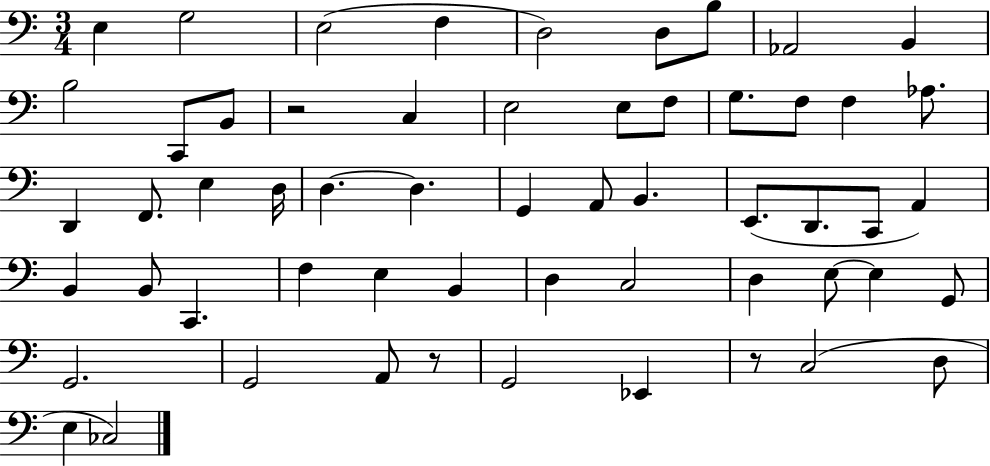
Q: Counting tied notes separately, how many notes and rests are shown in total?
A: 57